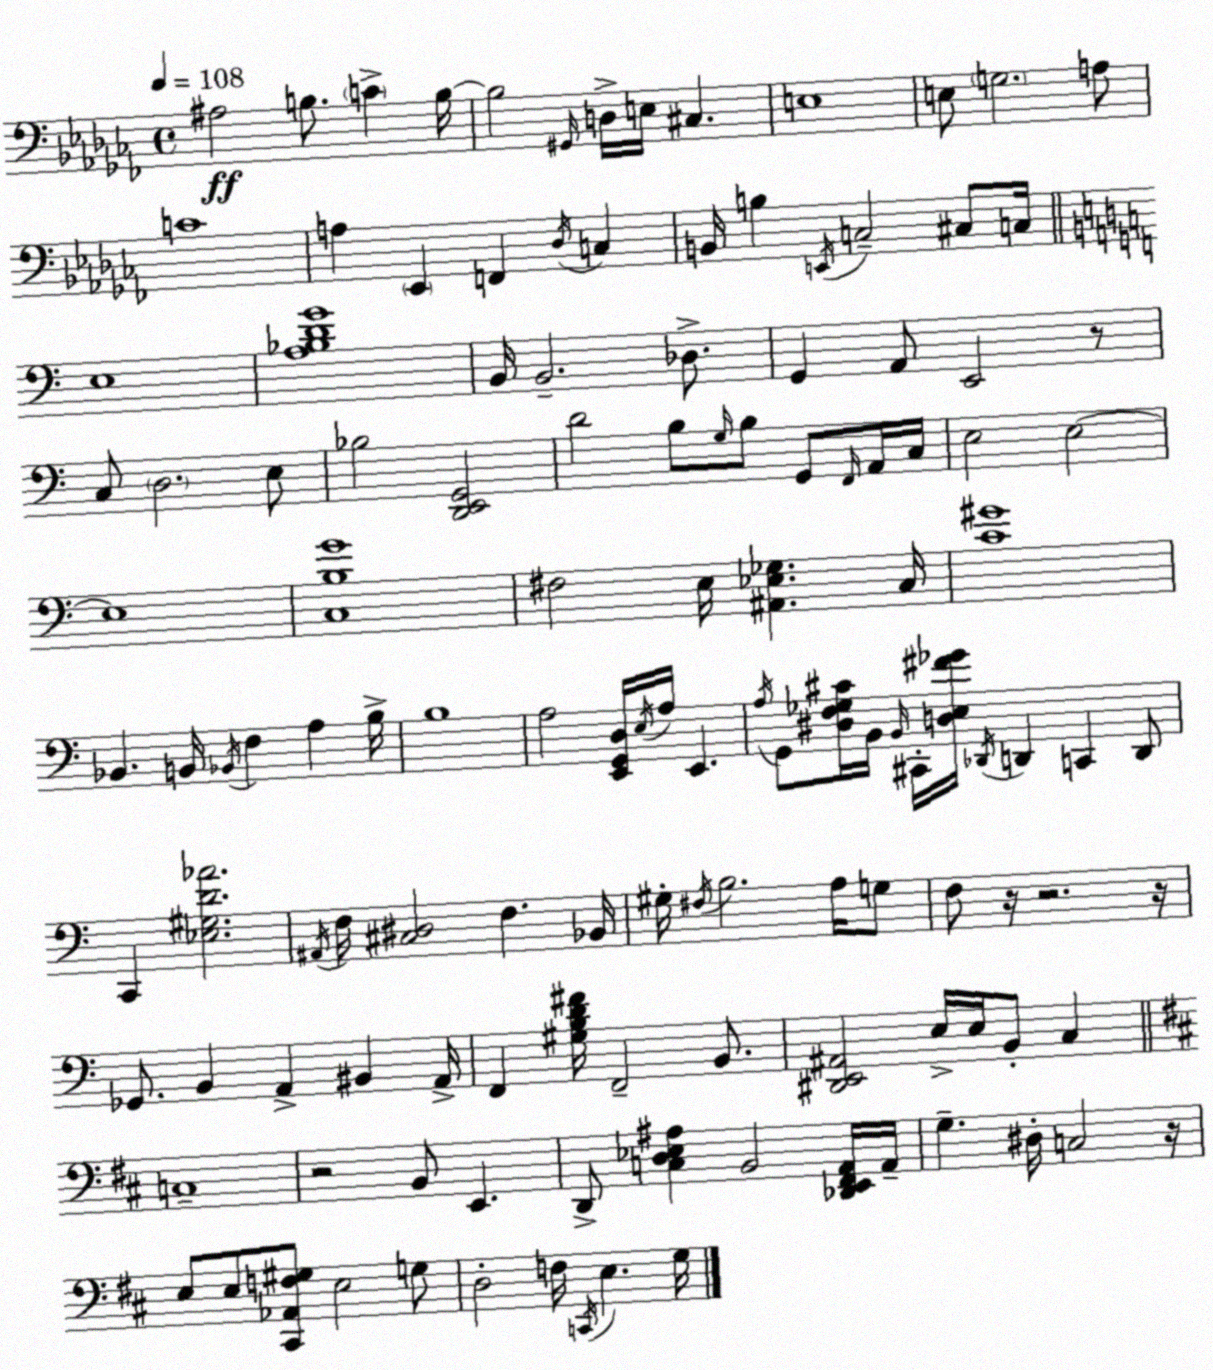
X:1
T:
M:C
L:1/8
Q:1/4=108
K:Abm clef=bass
!ff!^A,4 =B,3/2 !accent!=C2 =B,/2- | =B,4 {^G,,/2} !accent!=D,/2 =E,/2 ^C,3 | =E,8 | =E, =G,6 =A, |
=C8 | =A,2 E,,2 =F,,2 {/D,/2} =C,2 | =B,,/2 =B,2 {/=E,,/2} !tenuto!=C,4 ^C, =C,/2 ||
K:C clef=bass
E,8 | [A,_B,DG]8 | B,,/2 !tenuto!B,,6 !accent!_D,3/2 | G,,2 A,, E,,4 z |
C, D,6 E, | _B,4 [D,,E,,G,,]4 | D4 B, {G,/2} B, G,, {F,,/2} A,,/2 C,/2 | E,4 E,4- |
E,8 | [C,B,G]8 | ^F,4 E,/2 [^A,,_E,_G,]3 C,/2 | [C^G]8 |
_B,,3 =B,,/2 {/_B,,/2} F,2 A,2 !accent!=B,/2 | B,8 | A,4 [E,,G,,D,]/2 {/E,/2} A,/2 E,,3 | {/A,/2} G,, [^D,F,_G,^C]/2 B,,/2 {B,,/2} .^C,,/2 [=D,E,^F_G]/2 {/_D,,/2} =D,,2 =C,,2 =D,, |
C,,2 [_E,^G,D_A]6 | {/^A,,/2} F,/2 [^C,^D,]4 F,3 _B,,/2 | .^G,/2 {/^F,/2} B,6 A,/2 =G, | F, z/2 z6 z/2 |
_G,,3/2 B,,2 !accent!A,,2 ^B,,2 !accent!A,,/2 | F,,2 [^G,B,D^F]/2 !tenuto!=F,,4 B,,3/2 | [^D,,E,,^A,,]4 !accent!E,/2 E,/2 .B,, C,2 ||
K:D clef=bass
!tenuto!=C,8 | z4 B,, E,,3 | !accent!D,, [=C,D,_E,^A,]2 B,,4 [_D,,=E,,F,,=A,,]/2 !tenuto!=A,,/2 | !tenuto!G,3 .^D,/2 =C,4 z/2 |
E, E, [C,,_A,,=F,^G,] E,4 =G, | .D,4 =F,/2 {/=C,,/2} E,3 G,/2 |]